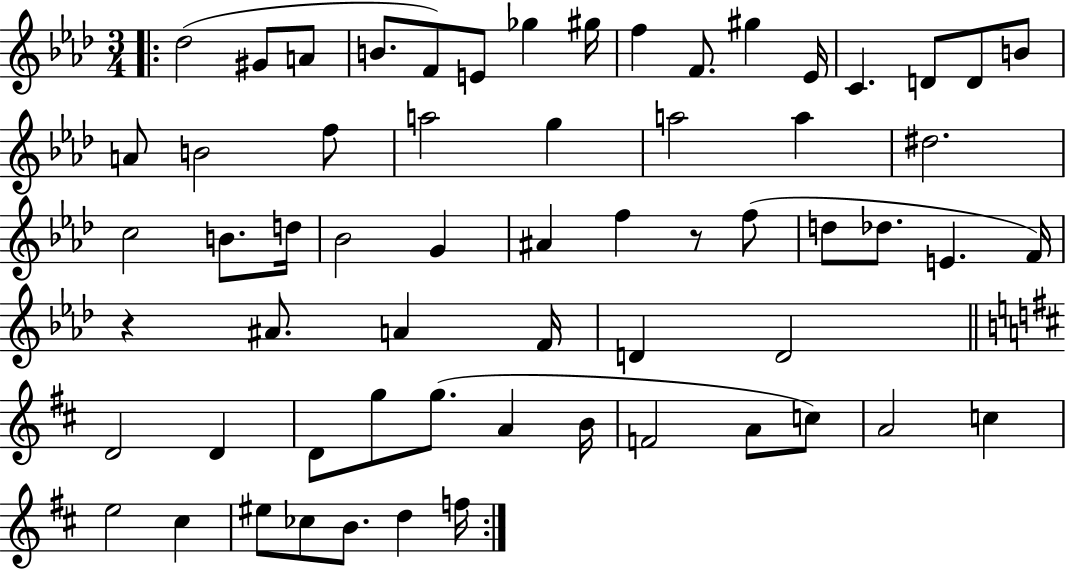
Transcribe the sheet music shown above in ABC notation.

X:1
T:
M:3/4
L:1/8
K:Ab
|: (d4 ^G =A | =B3/2 F) =E _g2 ^g/2 | f2 F3/2 ^g2 E/2 | C3 =D =D =B |
=A =B4 f | =a4 g2 | =a4 =a2 | ^d6 |
c4 =B3/2 =d/2 | B4 G2 | ^A2 f2 z (f | =d _d3/2 =E3 F/2) |
z2 ^A3/2 =A2 F/2 | =D2 =D4 ||
K:D
D4 D2 | D g (g3/2 A2 B/2 | =F4 A =c) | A4 =c2 |
e4 c2 | ^e _c B3/2 d2 =f/2 :|